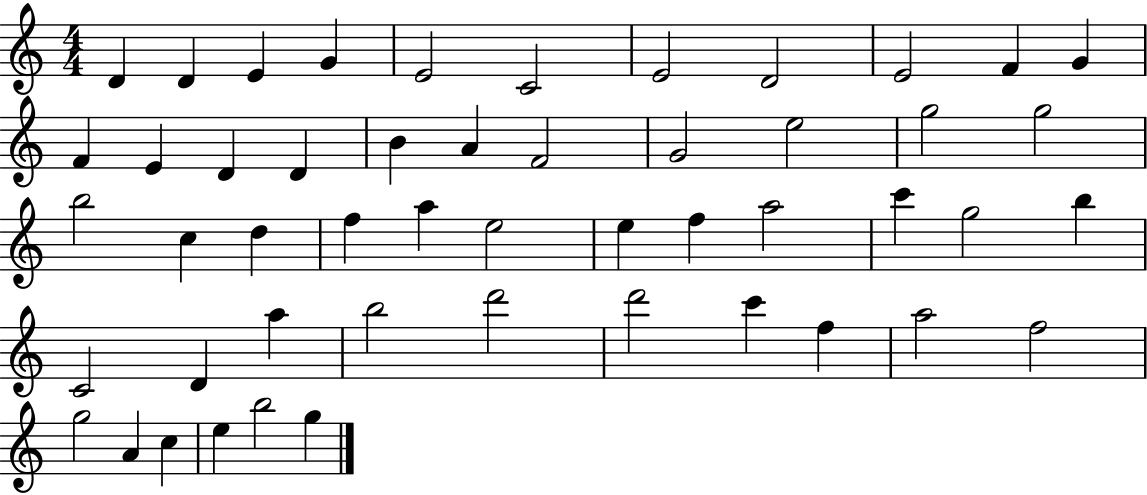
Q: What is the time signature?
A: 4/4